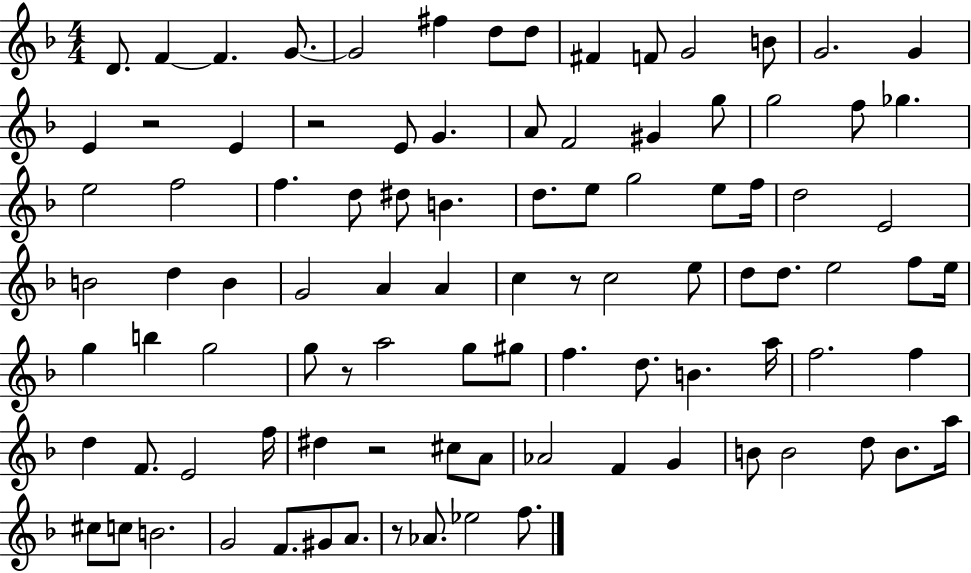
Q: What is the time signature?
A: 4/4